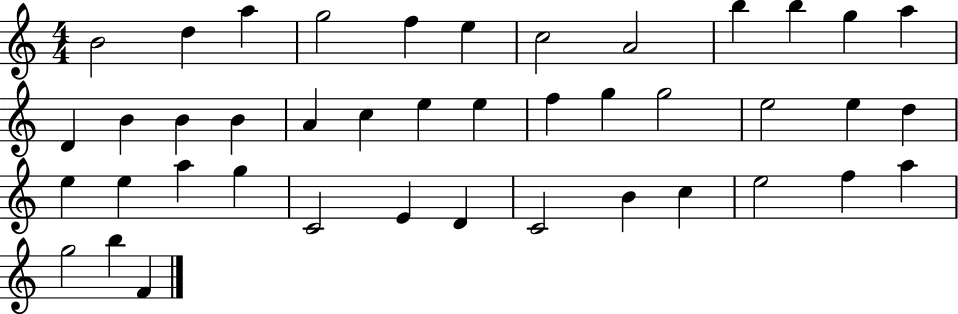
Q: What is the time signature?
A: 4/4